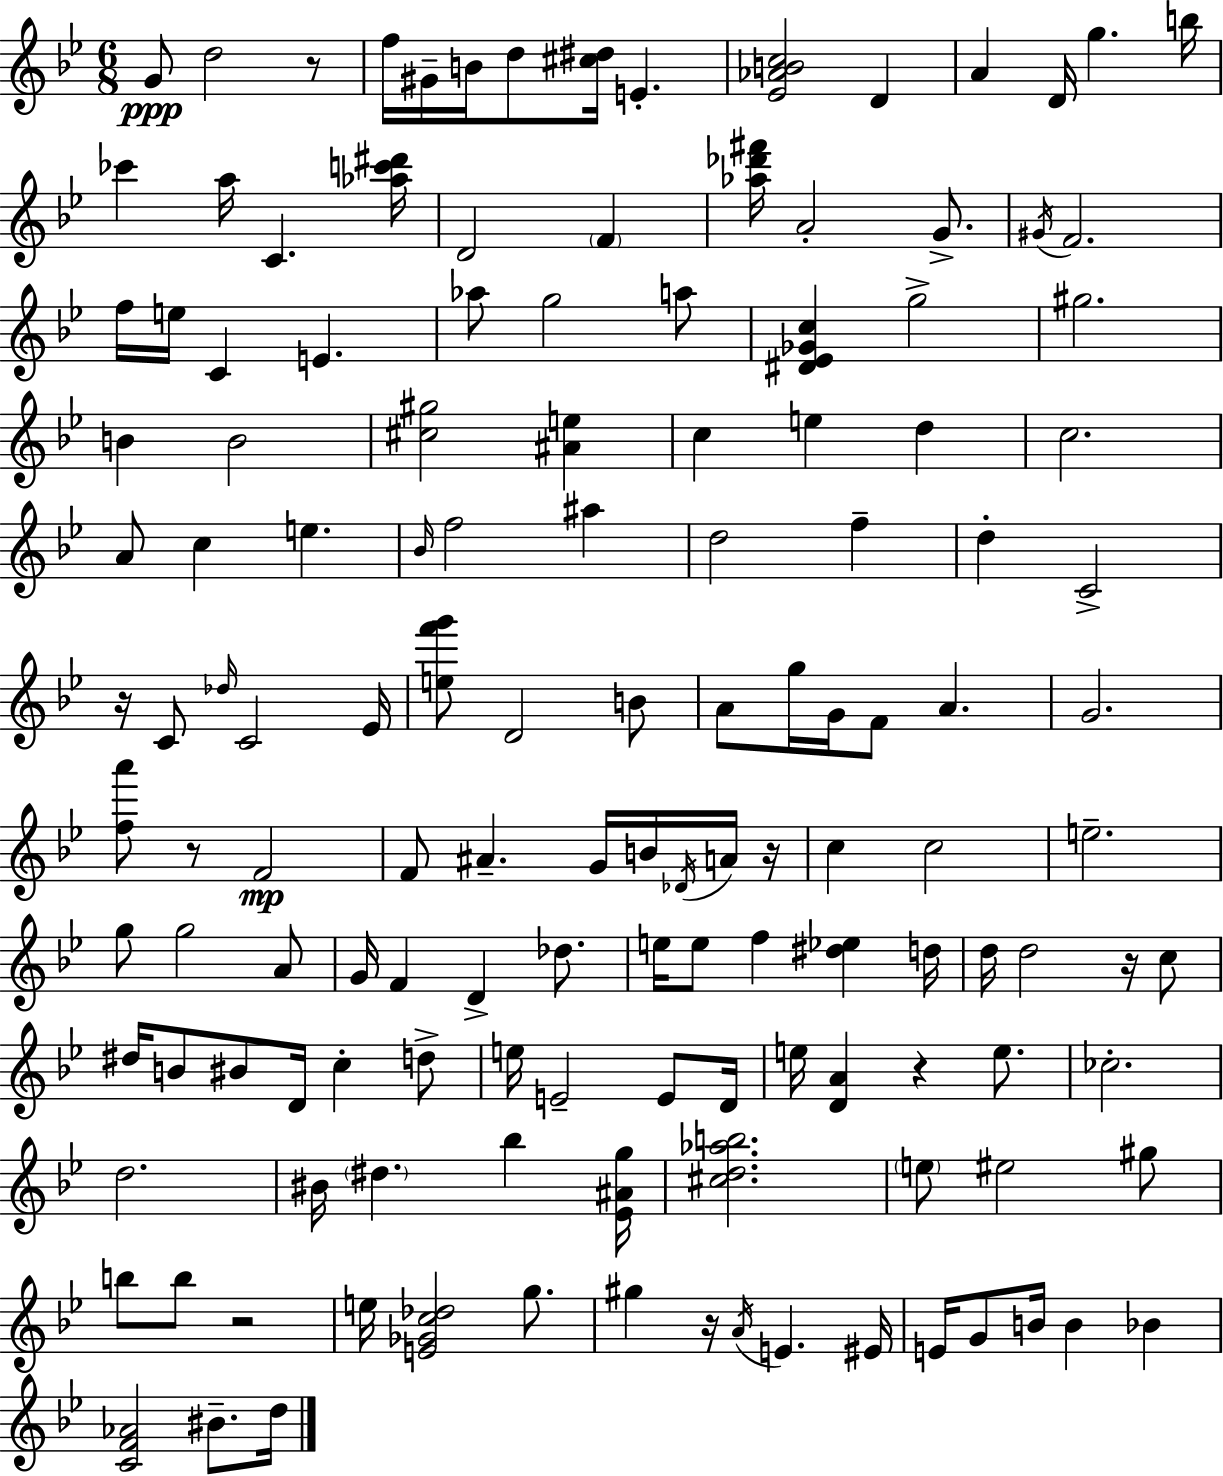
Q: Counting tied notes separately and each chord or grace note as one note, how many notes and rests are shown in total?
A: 140